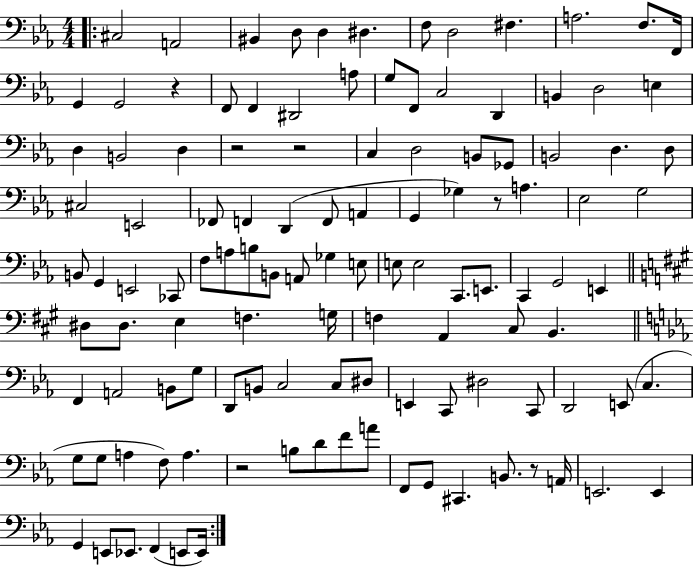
X:1
T:
M:4/4
L:1/8
K:Eb clef=bass
|: ^C,4 =A,,4 | ^B,,2 D, D,2 ^D,3 | F, D,4 ^F,3 | =A,6 F,3/2 F,,/2 |
G,,2 G,,4 z2 | F,, F,,2 ^D,,4 =A, | G, F,, C,4 D,,2 | =B,,2 D,4 =E,2 |
D,2 =B,,4 D,2 | z4 z4 | C,2 D,4 =B,, _G,, | =B,,4 D,3 D, |
^C,4 =E,,4 | _F,, =F,,2 (D,,2 =F,, =A,,2 | G,,2 _G,2) z =A,3 | E,4 G,4 |
=B,, G,,2 =E,,4 _C,, | F, =A, =B, =B,, =A,, _G,2 =E, | =E, =E,4 C,,3/2 =E,,3/2 | C,,2 G,,4 =E,,2 ||
K:A clef=bass
^D, ^D,3/2 E,2 =F,3 =G,/2 | =F,2 A,,2 C, B,,3 ||
K:Eb clef=bass
F,,2 =A,,4 =B,, G, | D,, =B,, C,4 C, ^D, | =E,,2 C,, ^D,4 C,, | D,,4 (=E,, C,3 |
G, G, =A,2 F,) =A,3 | z4 =B, D F =A | F,, G,, ^C,,3 =B,,3/2 z =A,,/2 | =E,,6 =E,,2 |
G,,2 =E,, _E,,3/2 (F,,2 =E,, =E,,/2) :|